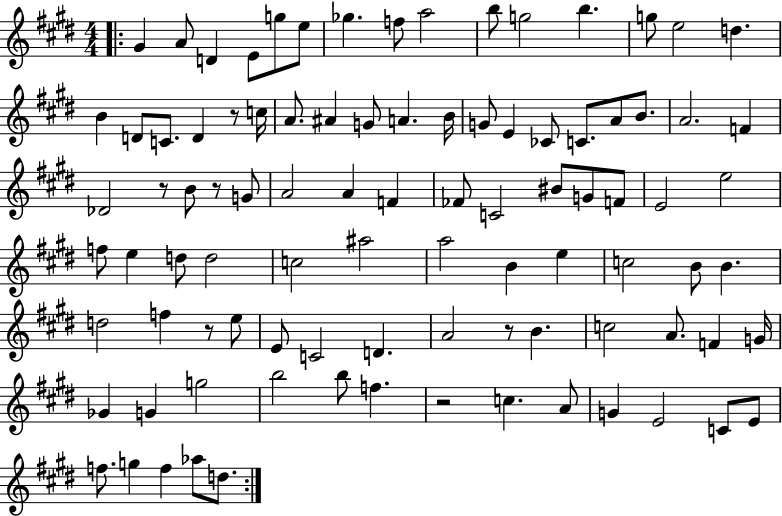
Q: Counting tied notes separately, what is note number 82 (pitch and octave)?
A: E4